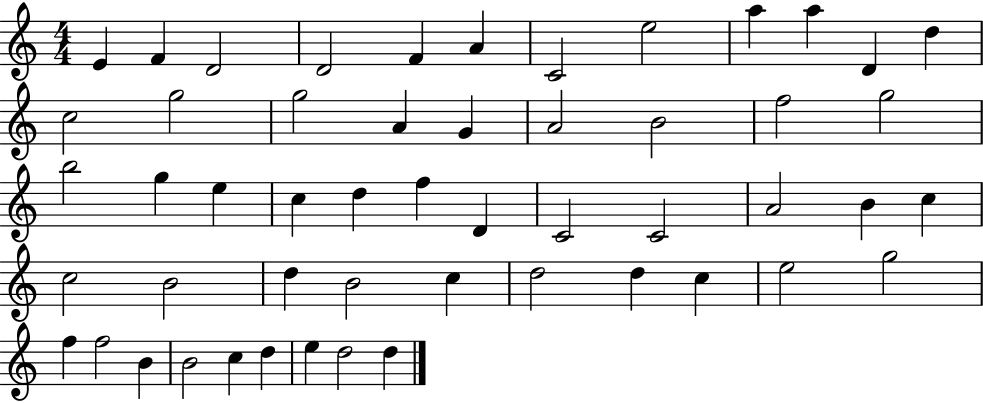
X:1
T:
M:4/4
L:1/8
K:C
E2 F2 D4 | D4 F2 A2 | C4 e4 | a2 a2 D2 d2 |
c4 g4 | g4 A2 G2 | A4 B4 | f4 g4 |
b4 g2 e2 | c2 d2 f2 D2 | C4 C4 | A4 B2 c2 |
c4 B4 | d2 B4 c2 | d4 d2 c2 | e4 g4 |
f2 f4 B2 | B4 c2 d2 | e2 d4 d2 |]